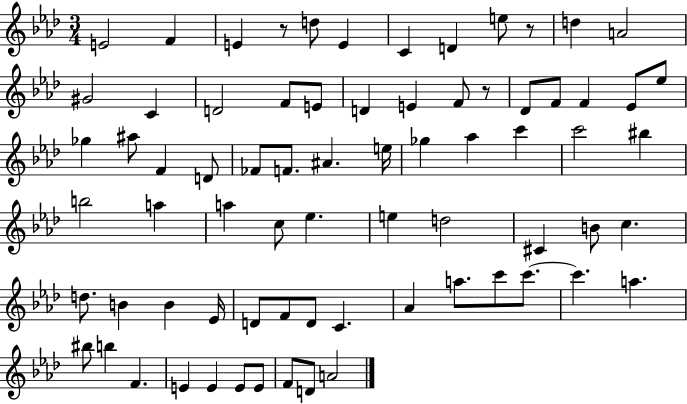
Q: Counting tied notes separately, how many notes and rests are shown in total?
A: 73